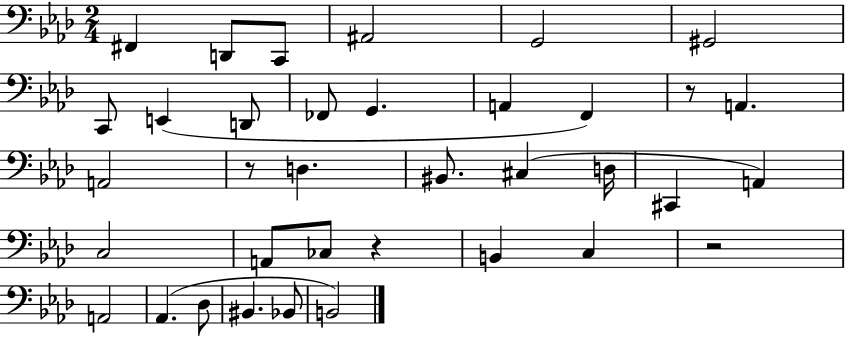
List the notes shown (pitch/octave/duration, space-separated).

F#2/q D2/e C2/e A#2/h G2/h G#2/h C2/e E2/q D2/e Fb2/e G2/q. A2/q F2/q R/e A2/q. A2/h R/e D3/q. B#2/e. C#3/q D3/s C#2/q A2/q C3/h A2/e Cb3/e R/q B2/q C3/q R/h A2/h Ab2/q. Db3/e B#2/q. Bb2/e B2/h